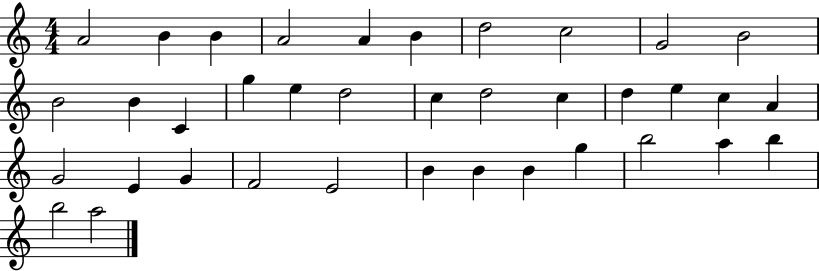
A4/h B4/q B4/q A4/h A4/q B4/q D5/h C5/h G4/h B4/h B4/h B4/q C4/q G5/q E5/q D5/h C5/q D5/h C5/q D5/q E5/q C5/q A4/q G4/h E4/q G4/q F4/h E4/h B4/q B4/q B4/q G5/q B5/h A5/q B5/q B5/h A5/h